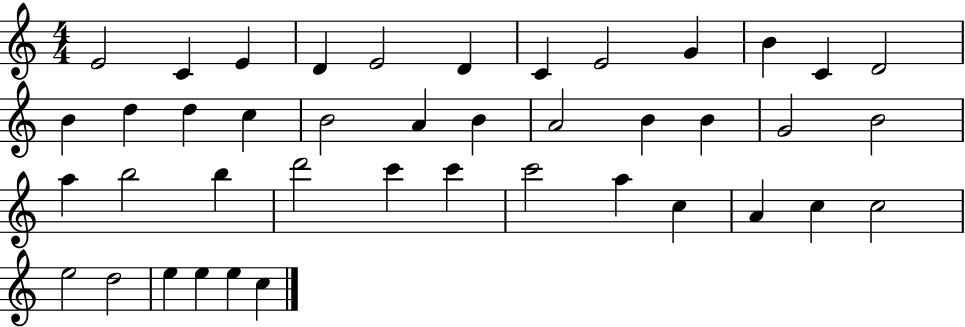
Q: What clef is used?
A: treble